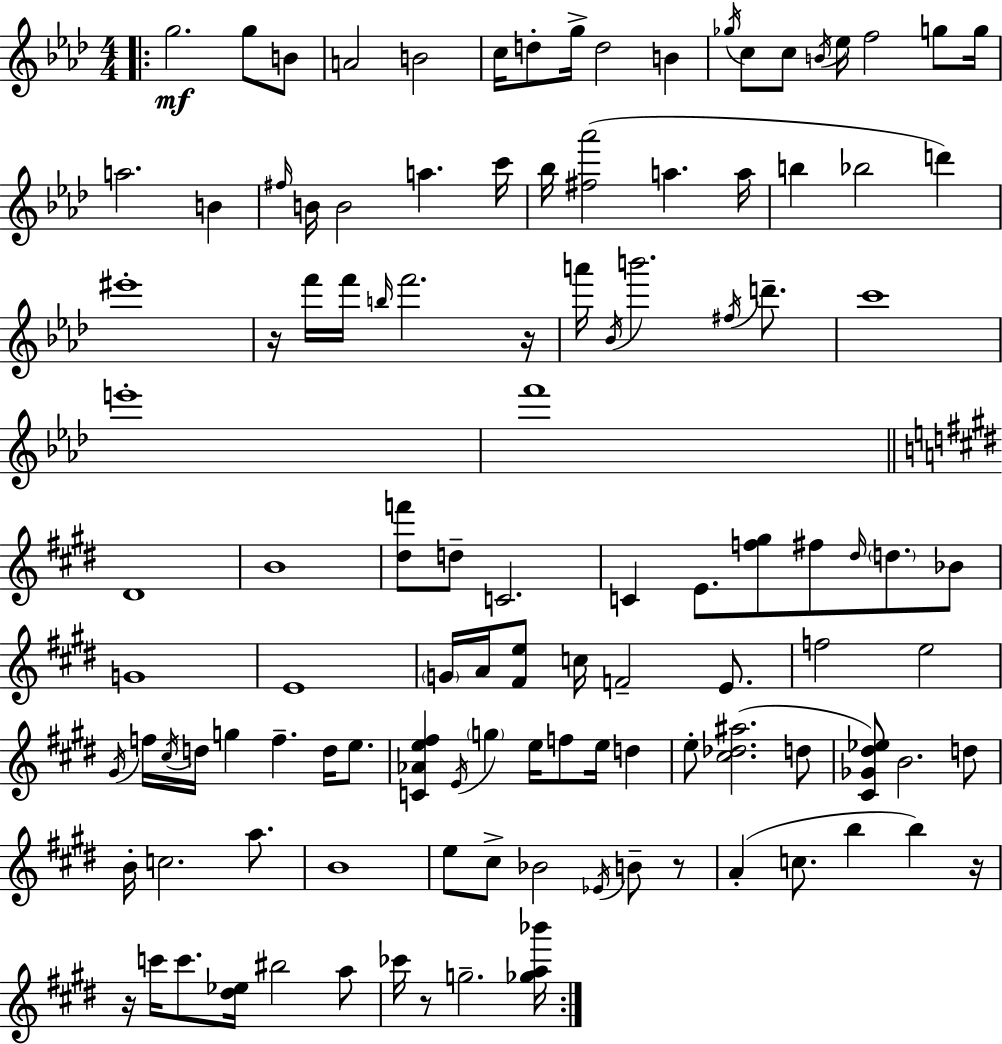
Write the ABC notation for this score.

X:1
T:
M:4/4
L:1/8
K:Fm
|: !mf!g6 g =B | =A4 =B4 | c/2 .=d !accent!g/2 =d4 =B2 | {/_g/2} c c {/=B/2} e/2 f4 =g =g/2 |
=a6 =B2 | {^f/2} =B/2 =B4 =a3 c'/2 | b/2 ([^fa']4 =a3 =a/2 | =b2 _b4 =d'2) |
.^e'8 | z/2 f'/2 f'/2 {=b/2} f'6 z/2 | =a'/2 {/B/2} =b'6 {/^f/2} !tenuto!=d'3/2 | c'8 |
.=e'8 | f'8 ||
K:E
D8 | B8 | [d=f'] !tenuto!=d =C6 | =C2 E3/2 [=fg] ^f {d/2} =d3/2 _B |
=G8 | E8 | =G/2 A/2 [Fe] =c/2 !tenuto!=F4 E3/2 | =f4 e4 |
{/G/2} =f/2 {/c/2} =d/2 =g2 !tenuto!=f3 =d/2 e3/2 | [=C_Aef]2 {/E/2} =g2 e/2 =f e/2 =d2 | .e ([c_d^a]6 =d | [C_Gd_e]) B6 =d |
.B/2 =c6 a3/2 | B8 | e !accent!c _B4 {/_E/2} !tenuto!=B z | (.A2 =c3/2 b2 b2) z/2 |
z/2 =c'/2 =c'3/2 [d_e]/2 ^b4 a | _c'/2 z !tenuto!=g6 [_ga_b']/2 :|